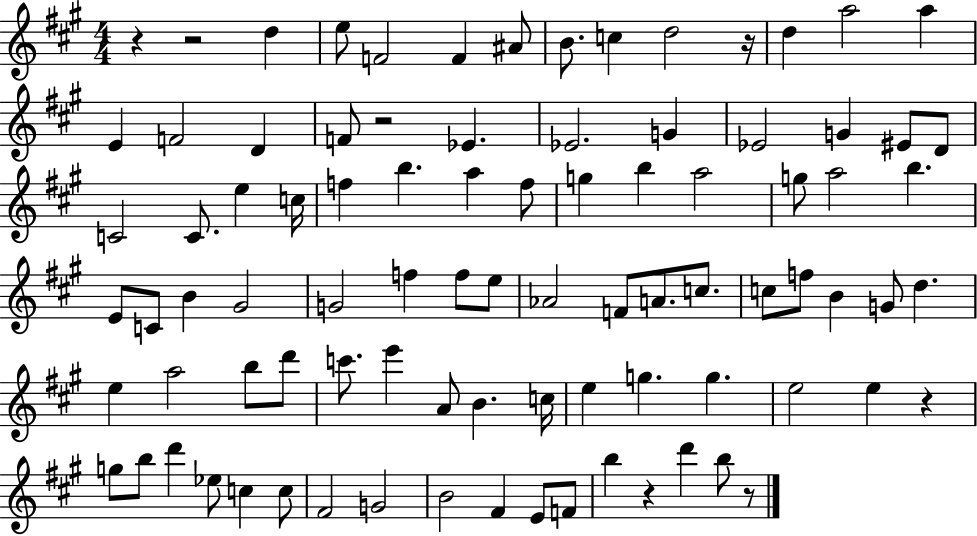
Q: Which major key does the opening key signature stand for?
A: A major